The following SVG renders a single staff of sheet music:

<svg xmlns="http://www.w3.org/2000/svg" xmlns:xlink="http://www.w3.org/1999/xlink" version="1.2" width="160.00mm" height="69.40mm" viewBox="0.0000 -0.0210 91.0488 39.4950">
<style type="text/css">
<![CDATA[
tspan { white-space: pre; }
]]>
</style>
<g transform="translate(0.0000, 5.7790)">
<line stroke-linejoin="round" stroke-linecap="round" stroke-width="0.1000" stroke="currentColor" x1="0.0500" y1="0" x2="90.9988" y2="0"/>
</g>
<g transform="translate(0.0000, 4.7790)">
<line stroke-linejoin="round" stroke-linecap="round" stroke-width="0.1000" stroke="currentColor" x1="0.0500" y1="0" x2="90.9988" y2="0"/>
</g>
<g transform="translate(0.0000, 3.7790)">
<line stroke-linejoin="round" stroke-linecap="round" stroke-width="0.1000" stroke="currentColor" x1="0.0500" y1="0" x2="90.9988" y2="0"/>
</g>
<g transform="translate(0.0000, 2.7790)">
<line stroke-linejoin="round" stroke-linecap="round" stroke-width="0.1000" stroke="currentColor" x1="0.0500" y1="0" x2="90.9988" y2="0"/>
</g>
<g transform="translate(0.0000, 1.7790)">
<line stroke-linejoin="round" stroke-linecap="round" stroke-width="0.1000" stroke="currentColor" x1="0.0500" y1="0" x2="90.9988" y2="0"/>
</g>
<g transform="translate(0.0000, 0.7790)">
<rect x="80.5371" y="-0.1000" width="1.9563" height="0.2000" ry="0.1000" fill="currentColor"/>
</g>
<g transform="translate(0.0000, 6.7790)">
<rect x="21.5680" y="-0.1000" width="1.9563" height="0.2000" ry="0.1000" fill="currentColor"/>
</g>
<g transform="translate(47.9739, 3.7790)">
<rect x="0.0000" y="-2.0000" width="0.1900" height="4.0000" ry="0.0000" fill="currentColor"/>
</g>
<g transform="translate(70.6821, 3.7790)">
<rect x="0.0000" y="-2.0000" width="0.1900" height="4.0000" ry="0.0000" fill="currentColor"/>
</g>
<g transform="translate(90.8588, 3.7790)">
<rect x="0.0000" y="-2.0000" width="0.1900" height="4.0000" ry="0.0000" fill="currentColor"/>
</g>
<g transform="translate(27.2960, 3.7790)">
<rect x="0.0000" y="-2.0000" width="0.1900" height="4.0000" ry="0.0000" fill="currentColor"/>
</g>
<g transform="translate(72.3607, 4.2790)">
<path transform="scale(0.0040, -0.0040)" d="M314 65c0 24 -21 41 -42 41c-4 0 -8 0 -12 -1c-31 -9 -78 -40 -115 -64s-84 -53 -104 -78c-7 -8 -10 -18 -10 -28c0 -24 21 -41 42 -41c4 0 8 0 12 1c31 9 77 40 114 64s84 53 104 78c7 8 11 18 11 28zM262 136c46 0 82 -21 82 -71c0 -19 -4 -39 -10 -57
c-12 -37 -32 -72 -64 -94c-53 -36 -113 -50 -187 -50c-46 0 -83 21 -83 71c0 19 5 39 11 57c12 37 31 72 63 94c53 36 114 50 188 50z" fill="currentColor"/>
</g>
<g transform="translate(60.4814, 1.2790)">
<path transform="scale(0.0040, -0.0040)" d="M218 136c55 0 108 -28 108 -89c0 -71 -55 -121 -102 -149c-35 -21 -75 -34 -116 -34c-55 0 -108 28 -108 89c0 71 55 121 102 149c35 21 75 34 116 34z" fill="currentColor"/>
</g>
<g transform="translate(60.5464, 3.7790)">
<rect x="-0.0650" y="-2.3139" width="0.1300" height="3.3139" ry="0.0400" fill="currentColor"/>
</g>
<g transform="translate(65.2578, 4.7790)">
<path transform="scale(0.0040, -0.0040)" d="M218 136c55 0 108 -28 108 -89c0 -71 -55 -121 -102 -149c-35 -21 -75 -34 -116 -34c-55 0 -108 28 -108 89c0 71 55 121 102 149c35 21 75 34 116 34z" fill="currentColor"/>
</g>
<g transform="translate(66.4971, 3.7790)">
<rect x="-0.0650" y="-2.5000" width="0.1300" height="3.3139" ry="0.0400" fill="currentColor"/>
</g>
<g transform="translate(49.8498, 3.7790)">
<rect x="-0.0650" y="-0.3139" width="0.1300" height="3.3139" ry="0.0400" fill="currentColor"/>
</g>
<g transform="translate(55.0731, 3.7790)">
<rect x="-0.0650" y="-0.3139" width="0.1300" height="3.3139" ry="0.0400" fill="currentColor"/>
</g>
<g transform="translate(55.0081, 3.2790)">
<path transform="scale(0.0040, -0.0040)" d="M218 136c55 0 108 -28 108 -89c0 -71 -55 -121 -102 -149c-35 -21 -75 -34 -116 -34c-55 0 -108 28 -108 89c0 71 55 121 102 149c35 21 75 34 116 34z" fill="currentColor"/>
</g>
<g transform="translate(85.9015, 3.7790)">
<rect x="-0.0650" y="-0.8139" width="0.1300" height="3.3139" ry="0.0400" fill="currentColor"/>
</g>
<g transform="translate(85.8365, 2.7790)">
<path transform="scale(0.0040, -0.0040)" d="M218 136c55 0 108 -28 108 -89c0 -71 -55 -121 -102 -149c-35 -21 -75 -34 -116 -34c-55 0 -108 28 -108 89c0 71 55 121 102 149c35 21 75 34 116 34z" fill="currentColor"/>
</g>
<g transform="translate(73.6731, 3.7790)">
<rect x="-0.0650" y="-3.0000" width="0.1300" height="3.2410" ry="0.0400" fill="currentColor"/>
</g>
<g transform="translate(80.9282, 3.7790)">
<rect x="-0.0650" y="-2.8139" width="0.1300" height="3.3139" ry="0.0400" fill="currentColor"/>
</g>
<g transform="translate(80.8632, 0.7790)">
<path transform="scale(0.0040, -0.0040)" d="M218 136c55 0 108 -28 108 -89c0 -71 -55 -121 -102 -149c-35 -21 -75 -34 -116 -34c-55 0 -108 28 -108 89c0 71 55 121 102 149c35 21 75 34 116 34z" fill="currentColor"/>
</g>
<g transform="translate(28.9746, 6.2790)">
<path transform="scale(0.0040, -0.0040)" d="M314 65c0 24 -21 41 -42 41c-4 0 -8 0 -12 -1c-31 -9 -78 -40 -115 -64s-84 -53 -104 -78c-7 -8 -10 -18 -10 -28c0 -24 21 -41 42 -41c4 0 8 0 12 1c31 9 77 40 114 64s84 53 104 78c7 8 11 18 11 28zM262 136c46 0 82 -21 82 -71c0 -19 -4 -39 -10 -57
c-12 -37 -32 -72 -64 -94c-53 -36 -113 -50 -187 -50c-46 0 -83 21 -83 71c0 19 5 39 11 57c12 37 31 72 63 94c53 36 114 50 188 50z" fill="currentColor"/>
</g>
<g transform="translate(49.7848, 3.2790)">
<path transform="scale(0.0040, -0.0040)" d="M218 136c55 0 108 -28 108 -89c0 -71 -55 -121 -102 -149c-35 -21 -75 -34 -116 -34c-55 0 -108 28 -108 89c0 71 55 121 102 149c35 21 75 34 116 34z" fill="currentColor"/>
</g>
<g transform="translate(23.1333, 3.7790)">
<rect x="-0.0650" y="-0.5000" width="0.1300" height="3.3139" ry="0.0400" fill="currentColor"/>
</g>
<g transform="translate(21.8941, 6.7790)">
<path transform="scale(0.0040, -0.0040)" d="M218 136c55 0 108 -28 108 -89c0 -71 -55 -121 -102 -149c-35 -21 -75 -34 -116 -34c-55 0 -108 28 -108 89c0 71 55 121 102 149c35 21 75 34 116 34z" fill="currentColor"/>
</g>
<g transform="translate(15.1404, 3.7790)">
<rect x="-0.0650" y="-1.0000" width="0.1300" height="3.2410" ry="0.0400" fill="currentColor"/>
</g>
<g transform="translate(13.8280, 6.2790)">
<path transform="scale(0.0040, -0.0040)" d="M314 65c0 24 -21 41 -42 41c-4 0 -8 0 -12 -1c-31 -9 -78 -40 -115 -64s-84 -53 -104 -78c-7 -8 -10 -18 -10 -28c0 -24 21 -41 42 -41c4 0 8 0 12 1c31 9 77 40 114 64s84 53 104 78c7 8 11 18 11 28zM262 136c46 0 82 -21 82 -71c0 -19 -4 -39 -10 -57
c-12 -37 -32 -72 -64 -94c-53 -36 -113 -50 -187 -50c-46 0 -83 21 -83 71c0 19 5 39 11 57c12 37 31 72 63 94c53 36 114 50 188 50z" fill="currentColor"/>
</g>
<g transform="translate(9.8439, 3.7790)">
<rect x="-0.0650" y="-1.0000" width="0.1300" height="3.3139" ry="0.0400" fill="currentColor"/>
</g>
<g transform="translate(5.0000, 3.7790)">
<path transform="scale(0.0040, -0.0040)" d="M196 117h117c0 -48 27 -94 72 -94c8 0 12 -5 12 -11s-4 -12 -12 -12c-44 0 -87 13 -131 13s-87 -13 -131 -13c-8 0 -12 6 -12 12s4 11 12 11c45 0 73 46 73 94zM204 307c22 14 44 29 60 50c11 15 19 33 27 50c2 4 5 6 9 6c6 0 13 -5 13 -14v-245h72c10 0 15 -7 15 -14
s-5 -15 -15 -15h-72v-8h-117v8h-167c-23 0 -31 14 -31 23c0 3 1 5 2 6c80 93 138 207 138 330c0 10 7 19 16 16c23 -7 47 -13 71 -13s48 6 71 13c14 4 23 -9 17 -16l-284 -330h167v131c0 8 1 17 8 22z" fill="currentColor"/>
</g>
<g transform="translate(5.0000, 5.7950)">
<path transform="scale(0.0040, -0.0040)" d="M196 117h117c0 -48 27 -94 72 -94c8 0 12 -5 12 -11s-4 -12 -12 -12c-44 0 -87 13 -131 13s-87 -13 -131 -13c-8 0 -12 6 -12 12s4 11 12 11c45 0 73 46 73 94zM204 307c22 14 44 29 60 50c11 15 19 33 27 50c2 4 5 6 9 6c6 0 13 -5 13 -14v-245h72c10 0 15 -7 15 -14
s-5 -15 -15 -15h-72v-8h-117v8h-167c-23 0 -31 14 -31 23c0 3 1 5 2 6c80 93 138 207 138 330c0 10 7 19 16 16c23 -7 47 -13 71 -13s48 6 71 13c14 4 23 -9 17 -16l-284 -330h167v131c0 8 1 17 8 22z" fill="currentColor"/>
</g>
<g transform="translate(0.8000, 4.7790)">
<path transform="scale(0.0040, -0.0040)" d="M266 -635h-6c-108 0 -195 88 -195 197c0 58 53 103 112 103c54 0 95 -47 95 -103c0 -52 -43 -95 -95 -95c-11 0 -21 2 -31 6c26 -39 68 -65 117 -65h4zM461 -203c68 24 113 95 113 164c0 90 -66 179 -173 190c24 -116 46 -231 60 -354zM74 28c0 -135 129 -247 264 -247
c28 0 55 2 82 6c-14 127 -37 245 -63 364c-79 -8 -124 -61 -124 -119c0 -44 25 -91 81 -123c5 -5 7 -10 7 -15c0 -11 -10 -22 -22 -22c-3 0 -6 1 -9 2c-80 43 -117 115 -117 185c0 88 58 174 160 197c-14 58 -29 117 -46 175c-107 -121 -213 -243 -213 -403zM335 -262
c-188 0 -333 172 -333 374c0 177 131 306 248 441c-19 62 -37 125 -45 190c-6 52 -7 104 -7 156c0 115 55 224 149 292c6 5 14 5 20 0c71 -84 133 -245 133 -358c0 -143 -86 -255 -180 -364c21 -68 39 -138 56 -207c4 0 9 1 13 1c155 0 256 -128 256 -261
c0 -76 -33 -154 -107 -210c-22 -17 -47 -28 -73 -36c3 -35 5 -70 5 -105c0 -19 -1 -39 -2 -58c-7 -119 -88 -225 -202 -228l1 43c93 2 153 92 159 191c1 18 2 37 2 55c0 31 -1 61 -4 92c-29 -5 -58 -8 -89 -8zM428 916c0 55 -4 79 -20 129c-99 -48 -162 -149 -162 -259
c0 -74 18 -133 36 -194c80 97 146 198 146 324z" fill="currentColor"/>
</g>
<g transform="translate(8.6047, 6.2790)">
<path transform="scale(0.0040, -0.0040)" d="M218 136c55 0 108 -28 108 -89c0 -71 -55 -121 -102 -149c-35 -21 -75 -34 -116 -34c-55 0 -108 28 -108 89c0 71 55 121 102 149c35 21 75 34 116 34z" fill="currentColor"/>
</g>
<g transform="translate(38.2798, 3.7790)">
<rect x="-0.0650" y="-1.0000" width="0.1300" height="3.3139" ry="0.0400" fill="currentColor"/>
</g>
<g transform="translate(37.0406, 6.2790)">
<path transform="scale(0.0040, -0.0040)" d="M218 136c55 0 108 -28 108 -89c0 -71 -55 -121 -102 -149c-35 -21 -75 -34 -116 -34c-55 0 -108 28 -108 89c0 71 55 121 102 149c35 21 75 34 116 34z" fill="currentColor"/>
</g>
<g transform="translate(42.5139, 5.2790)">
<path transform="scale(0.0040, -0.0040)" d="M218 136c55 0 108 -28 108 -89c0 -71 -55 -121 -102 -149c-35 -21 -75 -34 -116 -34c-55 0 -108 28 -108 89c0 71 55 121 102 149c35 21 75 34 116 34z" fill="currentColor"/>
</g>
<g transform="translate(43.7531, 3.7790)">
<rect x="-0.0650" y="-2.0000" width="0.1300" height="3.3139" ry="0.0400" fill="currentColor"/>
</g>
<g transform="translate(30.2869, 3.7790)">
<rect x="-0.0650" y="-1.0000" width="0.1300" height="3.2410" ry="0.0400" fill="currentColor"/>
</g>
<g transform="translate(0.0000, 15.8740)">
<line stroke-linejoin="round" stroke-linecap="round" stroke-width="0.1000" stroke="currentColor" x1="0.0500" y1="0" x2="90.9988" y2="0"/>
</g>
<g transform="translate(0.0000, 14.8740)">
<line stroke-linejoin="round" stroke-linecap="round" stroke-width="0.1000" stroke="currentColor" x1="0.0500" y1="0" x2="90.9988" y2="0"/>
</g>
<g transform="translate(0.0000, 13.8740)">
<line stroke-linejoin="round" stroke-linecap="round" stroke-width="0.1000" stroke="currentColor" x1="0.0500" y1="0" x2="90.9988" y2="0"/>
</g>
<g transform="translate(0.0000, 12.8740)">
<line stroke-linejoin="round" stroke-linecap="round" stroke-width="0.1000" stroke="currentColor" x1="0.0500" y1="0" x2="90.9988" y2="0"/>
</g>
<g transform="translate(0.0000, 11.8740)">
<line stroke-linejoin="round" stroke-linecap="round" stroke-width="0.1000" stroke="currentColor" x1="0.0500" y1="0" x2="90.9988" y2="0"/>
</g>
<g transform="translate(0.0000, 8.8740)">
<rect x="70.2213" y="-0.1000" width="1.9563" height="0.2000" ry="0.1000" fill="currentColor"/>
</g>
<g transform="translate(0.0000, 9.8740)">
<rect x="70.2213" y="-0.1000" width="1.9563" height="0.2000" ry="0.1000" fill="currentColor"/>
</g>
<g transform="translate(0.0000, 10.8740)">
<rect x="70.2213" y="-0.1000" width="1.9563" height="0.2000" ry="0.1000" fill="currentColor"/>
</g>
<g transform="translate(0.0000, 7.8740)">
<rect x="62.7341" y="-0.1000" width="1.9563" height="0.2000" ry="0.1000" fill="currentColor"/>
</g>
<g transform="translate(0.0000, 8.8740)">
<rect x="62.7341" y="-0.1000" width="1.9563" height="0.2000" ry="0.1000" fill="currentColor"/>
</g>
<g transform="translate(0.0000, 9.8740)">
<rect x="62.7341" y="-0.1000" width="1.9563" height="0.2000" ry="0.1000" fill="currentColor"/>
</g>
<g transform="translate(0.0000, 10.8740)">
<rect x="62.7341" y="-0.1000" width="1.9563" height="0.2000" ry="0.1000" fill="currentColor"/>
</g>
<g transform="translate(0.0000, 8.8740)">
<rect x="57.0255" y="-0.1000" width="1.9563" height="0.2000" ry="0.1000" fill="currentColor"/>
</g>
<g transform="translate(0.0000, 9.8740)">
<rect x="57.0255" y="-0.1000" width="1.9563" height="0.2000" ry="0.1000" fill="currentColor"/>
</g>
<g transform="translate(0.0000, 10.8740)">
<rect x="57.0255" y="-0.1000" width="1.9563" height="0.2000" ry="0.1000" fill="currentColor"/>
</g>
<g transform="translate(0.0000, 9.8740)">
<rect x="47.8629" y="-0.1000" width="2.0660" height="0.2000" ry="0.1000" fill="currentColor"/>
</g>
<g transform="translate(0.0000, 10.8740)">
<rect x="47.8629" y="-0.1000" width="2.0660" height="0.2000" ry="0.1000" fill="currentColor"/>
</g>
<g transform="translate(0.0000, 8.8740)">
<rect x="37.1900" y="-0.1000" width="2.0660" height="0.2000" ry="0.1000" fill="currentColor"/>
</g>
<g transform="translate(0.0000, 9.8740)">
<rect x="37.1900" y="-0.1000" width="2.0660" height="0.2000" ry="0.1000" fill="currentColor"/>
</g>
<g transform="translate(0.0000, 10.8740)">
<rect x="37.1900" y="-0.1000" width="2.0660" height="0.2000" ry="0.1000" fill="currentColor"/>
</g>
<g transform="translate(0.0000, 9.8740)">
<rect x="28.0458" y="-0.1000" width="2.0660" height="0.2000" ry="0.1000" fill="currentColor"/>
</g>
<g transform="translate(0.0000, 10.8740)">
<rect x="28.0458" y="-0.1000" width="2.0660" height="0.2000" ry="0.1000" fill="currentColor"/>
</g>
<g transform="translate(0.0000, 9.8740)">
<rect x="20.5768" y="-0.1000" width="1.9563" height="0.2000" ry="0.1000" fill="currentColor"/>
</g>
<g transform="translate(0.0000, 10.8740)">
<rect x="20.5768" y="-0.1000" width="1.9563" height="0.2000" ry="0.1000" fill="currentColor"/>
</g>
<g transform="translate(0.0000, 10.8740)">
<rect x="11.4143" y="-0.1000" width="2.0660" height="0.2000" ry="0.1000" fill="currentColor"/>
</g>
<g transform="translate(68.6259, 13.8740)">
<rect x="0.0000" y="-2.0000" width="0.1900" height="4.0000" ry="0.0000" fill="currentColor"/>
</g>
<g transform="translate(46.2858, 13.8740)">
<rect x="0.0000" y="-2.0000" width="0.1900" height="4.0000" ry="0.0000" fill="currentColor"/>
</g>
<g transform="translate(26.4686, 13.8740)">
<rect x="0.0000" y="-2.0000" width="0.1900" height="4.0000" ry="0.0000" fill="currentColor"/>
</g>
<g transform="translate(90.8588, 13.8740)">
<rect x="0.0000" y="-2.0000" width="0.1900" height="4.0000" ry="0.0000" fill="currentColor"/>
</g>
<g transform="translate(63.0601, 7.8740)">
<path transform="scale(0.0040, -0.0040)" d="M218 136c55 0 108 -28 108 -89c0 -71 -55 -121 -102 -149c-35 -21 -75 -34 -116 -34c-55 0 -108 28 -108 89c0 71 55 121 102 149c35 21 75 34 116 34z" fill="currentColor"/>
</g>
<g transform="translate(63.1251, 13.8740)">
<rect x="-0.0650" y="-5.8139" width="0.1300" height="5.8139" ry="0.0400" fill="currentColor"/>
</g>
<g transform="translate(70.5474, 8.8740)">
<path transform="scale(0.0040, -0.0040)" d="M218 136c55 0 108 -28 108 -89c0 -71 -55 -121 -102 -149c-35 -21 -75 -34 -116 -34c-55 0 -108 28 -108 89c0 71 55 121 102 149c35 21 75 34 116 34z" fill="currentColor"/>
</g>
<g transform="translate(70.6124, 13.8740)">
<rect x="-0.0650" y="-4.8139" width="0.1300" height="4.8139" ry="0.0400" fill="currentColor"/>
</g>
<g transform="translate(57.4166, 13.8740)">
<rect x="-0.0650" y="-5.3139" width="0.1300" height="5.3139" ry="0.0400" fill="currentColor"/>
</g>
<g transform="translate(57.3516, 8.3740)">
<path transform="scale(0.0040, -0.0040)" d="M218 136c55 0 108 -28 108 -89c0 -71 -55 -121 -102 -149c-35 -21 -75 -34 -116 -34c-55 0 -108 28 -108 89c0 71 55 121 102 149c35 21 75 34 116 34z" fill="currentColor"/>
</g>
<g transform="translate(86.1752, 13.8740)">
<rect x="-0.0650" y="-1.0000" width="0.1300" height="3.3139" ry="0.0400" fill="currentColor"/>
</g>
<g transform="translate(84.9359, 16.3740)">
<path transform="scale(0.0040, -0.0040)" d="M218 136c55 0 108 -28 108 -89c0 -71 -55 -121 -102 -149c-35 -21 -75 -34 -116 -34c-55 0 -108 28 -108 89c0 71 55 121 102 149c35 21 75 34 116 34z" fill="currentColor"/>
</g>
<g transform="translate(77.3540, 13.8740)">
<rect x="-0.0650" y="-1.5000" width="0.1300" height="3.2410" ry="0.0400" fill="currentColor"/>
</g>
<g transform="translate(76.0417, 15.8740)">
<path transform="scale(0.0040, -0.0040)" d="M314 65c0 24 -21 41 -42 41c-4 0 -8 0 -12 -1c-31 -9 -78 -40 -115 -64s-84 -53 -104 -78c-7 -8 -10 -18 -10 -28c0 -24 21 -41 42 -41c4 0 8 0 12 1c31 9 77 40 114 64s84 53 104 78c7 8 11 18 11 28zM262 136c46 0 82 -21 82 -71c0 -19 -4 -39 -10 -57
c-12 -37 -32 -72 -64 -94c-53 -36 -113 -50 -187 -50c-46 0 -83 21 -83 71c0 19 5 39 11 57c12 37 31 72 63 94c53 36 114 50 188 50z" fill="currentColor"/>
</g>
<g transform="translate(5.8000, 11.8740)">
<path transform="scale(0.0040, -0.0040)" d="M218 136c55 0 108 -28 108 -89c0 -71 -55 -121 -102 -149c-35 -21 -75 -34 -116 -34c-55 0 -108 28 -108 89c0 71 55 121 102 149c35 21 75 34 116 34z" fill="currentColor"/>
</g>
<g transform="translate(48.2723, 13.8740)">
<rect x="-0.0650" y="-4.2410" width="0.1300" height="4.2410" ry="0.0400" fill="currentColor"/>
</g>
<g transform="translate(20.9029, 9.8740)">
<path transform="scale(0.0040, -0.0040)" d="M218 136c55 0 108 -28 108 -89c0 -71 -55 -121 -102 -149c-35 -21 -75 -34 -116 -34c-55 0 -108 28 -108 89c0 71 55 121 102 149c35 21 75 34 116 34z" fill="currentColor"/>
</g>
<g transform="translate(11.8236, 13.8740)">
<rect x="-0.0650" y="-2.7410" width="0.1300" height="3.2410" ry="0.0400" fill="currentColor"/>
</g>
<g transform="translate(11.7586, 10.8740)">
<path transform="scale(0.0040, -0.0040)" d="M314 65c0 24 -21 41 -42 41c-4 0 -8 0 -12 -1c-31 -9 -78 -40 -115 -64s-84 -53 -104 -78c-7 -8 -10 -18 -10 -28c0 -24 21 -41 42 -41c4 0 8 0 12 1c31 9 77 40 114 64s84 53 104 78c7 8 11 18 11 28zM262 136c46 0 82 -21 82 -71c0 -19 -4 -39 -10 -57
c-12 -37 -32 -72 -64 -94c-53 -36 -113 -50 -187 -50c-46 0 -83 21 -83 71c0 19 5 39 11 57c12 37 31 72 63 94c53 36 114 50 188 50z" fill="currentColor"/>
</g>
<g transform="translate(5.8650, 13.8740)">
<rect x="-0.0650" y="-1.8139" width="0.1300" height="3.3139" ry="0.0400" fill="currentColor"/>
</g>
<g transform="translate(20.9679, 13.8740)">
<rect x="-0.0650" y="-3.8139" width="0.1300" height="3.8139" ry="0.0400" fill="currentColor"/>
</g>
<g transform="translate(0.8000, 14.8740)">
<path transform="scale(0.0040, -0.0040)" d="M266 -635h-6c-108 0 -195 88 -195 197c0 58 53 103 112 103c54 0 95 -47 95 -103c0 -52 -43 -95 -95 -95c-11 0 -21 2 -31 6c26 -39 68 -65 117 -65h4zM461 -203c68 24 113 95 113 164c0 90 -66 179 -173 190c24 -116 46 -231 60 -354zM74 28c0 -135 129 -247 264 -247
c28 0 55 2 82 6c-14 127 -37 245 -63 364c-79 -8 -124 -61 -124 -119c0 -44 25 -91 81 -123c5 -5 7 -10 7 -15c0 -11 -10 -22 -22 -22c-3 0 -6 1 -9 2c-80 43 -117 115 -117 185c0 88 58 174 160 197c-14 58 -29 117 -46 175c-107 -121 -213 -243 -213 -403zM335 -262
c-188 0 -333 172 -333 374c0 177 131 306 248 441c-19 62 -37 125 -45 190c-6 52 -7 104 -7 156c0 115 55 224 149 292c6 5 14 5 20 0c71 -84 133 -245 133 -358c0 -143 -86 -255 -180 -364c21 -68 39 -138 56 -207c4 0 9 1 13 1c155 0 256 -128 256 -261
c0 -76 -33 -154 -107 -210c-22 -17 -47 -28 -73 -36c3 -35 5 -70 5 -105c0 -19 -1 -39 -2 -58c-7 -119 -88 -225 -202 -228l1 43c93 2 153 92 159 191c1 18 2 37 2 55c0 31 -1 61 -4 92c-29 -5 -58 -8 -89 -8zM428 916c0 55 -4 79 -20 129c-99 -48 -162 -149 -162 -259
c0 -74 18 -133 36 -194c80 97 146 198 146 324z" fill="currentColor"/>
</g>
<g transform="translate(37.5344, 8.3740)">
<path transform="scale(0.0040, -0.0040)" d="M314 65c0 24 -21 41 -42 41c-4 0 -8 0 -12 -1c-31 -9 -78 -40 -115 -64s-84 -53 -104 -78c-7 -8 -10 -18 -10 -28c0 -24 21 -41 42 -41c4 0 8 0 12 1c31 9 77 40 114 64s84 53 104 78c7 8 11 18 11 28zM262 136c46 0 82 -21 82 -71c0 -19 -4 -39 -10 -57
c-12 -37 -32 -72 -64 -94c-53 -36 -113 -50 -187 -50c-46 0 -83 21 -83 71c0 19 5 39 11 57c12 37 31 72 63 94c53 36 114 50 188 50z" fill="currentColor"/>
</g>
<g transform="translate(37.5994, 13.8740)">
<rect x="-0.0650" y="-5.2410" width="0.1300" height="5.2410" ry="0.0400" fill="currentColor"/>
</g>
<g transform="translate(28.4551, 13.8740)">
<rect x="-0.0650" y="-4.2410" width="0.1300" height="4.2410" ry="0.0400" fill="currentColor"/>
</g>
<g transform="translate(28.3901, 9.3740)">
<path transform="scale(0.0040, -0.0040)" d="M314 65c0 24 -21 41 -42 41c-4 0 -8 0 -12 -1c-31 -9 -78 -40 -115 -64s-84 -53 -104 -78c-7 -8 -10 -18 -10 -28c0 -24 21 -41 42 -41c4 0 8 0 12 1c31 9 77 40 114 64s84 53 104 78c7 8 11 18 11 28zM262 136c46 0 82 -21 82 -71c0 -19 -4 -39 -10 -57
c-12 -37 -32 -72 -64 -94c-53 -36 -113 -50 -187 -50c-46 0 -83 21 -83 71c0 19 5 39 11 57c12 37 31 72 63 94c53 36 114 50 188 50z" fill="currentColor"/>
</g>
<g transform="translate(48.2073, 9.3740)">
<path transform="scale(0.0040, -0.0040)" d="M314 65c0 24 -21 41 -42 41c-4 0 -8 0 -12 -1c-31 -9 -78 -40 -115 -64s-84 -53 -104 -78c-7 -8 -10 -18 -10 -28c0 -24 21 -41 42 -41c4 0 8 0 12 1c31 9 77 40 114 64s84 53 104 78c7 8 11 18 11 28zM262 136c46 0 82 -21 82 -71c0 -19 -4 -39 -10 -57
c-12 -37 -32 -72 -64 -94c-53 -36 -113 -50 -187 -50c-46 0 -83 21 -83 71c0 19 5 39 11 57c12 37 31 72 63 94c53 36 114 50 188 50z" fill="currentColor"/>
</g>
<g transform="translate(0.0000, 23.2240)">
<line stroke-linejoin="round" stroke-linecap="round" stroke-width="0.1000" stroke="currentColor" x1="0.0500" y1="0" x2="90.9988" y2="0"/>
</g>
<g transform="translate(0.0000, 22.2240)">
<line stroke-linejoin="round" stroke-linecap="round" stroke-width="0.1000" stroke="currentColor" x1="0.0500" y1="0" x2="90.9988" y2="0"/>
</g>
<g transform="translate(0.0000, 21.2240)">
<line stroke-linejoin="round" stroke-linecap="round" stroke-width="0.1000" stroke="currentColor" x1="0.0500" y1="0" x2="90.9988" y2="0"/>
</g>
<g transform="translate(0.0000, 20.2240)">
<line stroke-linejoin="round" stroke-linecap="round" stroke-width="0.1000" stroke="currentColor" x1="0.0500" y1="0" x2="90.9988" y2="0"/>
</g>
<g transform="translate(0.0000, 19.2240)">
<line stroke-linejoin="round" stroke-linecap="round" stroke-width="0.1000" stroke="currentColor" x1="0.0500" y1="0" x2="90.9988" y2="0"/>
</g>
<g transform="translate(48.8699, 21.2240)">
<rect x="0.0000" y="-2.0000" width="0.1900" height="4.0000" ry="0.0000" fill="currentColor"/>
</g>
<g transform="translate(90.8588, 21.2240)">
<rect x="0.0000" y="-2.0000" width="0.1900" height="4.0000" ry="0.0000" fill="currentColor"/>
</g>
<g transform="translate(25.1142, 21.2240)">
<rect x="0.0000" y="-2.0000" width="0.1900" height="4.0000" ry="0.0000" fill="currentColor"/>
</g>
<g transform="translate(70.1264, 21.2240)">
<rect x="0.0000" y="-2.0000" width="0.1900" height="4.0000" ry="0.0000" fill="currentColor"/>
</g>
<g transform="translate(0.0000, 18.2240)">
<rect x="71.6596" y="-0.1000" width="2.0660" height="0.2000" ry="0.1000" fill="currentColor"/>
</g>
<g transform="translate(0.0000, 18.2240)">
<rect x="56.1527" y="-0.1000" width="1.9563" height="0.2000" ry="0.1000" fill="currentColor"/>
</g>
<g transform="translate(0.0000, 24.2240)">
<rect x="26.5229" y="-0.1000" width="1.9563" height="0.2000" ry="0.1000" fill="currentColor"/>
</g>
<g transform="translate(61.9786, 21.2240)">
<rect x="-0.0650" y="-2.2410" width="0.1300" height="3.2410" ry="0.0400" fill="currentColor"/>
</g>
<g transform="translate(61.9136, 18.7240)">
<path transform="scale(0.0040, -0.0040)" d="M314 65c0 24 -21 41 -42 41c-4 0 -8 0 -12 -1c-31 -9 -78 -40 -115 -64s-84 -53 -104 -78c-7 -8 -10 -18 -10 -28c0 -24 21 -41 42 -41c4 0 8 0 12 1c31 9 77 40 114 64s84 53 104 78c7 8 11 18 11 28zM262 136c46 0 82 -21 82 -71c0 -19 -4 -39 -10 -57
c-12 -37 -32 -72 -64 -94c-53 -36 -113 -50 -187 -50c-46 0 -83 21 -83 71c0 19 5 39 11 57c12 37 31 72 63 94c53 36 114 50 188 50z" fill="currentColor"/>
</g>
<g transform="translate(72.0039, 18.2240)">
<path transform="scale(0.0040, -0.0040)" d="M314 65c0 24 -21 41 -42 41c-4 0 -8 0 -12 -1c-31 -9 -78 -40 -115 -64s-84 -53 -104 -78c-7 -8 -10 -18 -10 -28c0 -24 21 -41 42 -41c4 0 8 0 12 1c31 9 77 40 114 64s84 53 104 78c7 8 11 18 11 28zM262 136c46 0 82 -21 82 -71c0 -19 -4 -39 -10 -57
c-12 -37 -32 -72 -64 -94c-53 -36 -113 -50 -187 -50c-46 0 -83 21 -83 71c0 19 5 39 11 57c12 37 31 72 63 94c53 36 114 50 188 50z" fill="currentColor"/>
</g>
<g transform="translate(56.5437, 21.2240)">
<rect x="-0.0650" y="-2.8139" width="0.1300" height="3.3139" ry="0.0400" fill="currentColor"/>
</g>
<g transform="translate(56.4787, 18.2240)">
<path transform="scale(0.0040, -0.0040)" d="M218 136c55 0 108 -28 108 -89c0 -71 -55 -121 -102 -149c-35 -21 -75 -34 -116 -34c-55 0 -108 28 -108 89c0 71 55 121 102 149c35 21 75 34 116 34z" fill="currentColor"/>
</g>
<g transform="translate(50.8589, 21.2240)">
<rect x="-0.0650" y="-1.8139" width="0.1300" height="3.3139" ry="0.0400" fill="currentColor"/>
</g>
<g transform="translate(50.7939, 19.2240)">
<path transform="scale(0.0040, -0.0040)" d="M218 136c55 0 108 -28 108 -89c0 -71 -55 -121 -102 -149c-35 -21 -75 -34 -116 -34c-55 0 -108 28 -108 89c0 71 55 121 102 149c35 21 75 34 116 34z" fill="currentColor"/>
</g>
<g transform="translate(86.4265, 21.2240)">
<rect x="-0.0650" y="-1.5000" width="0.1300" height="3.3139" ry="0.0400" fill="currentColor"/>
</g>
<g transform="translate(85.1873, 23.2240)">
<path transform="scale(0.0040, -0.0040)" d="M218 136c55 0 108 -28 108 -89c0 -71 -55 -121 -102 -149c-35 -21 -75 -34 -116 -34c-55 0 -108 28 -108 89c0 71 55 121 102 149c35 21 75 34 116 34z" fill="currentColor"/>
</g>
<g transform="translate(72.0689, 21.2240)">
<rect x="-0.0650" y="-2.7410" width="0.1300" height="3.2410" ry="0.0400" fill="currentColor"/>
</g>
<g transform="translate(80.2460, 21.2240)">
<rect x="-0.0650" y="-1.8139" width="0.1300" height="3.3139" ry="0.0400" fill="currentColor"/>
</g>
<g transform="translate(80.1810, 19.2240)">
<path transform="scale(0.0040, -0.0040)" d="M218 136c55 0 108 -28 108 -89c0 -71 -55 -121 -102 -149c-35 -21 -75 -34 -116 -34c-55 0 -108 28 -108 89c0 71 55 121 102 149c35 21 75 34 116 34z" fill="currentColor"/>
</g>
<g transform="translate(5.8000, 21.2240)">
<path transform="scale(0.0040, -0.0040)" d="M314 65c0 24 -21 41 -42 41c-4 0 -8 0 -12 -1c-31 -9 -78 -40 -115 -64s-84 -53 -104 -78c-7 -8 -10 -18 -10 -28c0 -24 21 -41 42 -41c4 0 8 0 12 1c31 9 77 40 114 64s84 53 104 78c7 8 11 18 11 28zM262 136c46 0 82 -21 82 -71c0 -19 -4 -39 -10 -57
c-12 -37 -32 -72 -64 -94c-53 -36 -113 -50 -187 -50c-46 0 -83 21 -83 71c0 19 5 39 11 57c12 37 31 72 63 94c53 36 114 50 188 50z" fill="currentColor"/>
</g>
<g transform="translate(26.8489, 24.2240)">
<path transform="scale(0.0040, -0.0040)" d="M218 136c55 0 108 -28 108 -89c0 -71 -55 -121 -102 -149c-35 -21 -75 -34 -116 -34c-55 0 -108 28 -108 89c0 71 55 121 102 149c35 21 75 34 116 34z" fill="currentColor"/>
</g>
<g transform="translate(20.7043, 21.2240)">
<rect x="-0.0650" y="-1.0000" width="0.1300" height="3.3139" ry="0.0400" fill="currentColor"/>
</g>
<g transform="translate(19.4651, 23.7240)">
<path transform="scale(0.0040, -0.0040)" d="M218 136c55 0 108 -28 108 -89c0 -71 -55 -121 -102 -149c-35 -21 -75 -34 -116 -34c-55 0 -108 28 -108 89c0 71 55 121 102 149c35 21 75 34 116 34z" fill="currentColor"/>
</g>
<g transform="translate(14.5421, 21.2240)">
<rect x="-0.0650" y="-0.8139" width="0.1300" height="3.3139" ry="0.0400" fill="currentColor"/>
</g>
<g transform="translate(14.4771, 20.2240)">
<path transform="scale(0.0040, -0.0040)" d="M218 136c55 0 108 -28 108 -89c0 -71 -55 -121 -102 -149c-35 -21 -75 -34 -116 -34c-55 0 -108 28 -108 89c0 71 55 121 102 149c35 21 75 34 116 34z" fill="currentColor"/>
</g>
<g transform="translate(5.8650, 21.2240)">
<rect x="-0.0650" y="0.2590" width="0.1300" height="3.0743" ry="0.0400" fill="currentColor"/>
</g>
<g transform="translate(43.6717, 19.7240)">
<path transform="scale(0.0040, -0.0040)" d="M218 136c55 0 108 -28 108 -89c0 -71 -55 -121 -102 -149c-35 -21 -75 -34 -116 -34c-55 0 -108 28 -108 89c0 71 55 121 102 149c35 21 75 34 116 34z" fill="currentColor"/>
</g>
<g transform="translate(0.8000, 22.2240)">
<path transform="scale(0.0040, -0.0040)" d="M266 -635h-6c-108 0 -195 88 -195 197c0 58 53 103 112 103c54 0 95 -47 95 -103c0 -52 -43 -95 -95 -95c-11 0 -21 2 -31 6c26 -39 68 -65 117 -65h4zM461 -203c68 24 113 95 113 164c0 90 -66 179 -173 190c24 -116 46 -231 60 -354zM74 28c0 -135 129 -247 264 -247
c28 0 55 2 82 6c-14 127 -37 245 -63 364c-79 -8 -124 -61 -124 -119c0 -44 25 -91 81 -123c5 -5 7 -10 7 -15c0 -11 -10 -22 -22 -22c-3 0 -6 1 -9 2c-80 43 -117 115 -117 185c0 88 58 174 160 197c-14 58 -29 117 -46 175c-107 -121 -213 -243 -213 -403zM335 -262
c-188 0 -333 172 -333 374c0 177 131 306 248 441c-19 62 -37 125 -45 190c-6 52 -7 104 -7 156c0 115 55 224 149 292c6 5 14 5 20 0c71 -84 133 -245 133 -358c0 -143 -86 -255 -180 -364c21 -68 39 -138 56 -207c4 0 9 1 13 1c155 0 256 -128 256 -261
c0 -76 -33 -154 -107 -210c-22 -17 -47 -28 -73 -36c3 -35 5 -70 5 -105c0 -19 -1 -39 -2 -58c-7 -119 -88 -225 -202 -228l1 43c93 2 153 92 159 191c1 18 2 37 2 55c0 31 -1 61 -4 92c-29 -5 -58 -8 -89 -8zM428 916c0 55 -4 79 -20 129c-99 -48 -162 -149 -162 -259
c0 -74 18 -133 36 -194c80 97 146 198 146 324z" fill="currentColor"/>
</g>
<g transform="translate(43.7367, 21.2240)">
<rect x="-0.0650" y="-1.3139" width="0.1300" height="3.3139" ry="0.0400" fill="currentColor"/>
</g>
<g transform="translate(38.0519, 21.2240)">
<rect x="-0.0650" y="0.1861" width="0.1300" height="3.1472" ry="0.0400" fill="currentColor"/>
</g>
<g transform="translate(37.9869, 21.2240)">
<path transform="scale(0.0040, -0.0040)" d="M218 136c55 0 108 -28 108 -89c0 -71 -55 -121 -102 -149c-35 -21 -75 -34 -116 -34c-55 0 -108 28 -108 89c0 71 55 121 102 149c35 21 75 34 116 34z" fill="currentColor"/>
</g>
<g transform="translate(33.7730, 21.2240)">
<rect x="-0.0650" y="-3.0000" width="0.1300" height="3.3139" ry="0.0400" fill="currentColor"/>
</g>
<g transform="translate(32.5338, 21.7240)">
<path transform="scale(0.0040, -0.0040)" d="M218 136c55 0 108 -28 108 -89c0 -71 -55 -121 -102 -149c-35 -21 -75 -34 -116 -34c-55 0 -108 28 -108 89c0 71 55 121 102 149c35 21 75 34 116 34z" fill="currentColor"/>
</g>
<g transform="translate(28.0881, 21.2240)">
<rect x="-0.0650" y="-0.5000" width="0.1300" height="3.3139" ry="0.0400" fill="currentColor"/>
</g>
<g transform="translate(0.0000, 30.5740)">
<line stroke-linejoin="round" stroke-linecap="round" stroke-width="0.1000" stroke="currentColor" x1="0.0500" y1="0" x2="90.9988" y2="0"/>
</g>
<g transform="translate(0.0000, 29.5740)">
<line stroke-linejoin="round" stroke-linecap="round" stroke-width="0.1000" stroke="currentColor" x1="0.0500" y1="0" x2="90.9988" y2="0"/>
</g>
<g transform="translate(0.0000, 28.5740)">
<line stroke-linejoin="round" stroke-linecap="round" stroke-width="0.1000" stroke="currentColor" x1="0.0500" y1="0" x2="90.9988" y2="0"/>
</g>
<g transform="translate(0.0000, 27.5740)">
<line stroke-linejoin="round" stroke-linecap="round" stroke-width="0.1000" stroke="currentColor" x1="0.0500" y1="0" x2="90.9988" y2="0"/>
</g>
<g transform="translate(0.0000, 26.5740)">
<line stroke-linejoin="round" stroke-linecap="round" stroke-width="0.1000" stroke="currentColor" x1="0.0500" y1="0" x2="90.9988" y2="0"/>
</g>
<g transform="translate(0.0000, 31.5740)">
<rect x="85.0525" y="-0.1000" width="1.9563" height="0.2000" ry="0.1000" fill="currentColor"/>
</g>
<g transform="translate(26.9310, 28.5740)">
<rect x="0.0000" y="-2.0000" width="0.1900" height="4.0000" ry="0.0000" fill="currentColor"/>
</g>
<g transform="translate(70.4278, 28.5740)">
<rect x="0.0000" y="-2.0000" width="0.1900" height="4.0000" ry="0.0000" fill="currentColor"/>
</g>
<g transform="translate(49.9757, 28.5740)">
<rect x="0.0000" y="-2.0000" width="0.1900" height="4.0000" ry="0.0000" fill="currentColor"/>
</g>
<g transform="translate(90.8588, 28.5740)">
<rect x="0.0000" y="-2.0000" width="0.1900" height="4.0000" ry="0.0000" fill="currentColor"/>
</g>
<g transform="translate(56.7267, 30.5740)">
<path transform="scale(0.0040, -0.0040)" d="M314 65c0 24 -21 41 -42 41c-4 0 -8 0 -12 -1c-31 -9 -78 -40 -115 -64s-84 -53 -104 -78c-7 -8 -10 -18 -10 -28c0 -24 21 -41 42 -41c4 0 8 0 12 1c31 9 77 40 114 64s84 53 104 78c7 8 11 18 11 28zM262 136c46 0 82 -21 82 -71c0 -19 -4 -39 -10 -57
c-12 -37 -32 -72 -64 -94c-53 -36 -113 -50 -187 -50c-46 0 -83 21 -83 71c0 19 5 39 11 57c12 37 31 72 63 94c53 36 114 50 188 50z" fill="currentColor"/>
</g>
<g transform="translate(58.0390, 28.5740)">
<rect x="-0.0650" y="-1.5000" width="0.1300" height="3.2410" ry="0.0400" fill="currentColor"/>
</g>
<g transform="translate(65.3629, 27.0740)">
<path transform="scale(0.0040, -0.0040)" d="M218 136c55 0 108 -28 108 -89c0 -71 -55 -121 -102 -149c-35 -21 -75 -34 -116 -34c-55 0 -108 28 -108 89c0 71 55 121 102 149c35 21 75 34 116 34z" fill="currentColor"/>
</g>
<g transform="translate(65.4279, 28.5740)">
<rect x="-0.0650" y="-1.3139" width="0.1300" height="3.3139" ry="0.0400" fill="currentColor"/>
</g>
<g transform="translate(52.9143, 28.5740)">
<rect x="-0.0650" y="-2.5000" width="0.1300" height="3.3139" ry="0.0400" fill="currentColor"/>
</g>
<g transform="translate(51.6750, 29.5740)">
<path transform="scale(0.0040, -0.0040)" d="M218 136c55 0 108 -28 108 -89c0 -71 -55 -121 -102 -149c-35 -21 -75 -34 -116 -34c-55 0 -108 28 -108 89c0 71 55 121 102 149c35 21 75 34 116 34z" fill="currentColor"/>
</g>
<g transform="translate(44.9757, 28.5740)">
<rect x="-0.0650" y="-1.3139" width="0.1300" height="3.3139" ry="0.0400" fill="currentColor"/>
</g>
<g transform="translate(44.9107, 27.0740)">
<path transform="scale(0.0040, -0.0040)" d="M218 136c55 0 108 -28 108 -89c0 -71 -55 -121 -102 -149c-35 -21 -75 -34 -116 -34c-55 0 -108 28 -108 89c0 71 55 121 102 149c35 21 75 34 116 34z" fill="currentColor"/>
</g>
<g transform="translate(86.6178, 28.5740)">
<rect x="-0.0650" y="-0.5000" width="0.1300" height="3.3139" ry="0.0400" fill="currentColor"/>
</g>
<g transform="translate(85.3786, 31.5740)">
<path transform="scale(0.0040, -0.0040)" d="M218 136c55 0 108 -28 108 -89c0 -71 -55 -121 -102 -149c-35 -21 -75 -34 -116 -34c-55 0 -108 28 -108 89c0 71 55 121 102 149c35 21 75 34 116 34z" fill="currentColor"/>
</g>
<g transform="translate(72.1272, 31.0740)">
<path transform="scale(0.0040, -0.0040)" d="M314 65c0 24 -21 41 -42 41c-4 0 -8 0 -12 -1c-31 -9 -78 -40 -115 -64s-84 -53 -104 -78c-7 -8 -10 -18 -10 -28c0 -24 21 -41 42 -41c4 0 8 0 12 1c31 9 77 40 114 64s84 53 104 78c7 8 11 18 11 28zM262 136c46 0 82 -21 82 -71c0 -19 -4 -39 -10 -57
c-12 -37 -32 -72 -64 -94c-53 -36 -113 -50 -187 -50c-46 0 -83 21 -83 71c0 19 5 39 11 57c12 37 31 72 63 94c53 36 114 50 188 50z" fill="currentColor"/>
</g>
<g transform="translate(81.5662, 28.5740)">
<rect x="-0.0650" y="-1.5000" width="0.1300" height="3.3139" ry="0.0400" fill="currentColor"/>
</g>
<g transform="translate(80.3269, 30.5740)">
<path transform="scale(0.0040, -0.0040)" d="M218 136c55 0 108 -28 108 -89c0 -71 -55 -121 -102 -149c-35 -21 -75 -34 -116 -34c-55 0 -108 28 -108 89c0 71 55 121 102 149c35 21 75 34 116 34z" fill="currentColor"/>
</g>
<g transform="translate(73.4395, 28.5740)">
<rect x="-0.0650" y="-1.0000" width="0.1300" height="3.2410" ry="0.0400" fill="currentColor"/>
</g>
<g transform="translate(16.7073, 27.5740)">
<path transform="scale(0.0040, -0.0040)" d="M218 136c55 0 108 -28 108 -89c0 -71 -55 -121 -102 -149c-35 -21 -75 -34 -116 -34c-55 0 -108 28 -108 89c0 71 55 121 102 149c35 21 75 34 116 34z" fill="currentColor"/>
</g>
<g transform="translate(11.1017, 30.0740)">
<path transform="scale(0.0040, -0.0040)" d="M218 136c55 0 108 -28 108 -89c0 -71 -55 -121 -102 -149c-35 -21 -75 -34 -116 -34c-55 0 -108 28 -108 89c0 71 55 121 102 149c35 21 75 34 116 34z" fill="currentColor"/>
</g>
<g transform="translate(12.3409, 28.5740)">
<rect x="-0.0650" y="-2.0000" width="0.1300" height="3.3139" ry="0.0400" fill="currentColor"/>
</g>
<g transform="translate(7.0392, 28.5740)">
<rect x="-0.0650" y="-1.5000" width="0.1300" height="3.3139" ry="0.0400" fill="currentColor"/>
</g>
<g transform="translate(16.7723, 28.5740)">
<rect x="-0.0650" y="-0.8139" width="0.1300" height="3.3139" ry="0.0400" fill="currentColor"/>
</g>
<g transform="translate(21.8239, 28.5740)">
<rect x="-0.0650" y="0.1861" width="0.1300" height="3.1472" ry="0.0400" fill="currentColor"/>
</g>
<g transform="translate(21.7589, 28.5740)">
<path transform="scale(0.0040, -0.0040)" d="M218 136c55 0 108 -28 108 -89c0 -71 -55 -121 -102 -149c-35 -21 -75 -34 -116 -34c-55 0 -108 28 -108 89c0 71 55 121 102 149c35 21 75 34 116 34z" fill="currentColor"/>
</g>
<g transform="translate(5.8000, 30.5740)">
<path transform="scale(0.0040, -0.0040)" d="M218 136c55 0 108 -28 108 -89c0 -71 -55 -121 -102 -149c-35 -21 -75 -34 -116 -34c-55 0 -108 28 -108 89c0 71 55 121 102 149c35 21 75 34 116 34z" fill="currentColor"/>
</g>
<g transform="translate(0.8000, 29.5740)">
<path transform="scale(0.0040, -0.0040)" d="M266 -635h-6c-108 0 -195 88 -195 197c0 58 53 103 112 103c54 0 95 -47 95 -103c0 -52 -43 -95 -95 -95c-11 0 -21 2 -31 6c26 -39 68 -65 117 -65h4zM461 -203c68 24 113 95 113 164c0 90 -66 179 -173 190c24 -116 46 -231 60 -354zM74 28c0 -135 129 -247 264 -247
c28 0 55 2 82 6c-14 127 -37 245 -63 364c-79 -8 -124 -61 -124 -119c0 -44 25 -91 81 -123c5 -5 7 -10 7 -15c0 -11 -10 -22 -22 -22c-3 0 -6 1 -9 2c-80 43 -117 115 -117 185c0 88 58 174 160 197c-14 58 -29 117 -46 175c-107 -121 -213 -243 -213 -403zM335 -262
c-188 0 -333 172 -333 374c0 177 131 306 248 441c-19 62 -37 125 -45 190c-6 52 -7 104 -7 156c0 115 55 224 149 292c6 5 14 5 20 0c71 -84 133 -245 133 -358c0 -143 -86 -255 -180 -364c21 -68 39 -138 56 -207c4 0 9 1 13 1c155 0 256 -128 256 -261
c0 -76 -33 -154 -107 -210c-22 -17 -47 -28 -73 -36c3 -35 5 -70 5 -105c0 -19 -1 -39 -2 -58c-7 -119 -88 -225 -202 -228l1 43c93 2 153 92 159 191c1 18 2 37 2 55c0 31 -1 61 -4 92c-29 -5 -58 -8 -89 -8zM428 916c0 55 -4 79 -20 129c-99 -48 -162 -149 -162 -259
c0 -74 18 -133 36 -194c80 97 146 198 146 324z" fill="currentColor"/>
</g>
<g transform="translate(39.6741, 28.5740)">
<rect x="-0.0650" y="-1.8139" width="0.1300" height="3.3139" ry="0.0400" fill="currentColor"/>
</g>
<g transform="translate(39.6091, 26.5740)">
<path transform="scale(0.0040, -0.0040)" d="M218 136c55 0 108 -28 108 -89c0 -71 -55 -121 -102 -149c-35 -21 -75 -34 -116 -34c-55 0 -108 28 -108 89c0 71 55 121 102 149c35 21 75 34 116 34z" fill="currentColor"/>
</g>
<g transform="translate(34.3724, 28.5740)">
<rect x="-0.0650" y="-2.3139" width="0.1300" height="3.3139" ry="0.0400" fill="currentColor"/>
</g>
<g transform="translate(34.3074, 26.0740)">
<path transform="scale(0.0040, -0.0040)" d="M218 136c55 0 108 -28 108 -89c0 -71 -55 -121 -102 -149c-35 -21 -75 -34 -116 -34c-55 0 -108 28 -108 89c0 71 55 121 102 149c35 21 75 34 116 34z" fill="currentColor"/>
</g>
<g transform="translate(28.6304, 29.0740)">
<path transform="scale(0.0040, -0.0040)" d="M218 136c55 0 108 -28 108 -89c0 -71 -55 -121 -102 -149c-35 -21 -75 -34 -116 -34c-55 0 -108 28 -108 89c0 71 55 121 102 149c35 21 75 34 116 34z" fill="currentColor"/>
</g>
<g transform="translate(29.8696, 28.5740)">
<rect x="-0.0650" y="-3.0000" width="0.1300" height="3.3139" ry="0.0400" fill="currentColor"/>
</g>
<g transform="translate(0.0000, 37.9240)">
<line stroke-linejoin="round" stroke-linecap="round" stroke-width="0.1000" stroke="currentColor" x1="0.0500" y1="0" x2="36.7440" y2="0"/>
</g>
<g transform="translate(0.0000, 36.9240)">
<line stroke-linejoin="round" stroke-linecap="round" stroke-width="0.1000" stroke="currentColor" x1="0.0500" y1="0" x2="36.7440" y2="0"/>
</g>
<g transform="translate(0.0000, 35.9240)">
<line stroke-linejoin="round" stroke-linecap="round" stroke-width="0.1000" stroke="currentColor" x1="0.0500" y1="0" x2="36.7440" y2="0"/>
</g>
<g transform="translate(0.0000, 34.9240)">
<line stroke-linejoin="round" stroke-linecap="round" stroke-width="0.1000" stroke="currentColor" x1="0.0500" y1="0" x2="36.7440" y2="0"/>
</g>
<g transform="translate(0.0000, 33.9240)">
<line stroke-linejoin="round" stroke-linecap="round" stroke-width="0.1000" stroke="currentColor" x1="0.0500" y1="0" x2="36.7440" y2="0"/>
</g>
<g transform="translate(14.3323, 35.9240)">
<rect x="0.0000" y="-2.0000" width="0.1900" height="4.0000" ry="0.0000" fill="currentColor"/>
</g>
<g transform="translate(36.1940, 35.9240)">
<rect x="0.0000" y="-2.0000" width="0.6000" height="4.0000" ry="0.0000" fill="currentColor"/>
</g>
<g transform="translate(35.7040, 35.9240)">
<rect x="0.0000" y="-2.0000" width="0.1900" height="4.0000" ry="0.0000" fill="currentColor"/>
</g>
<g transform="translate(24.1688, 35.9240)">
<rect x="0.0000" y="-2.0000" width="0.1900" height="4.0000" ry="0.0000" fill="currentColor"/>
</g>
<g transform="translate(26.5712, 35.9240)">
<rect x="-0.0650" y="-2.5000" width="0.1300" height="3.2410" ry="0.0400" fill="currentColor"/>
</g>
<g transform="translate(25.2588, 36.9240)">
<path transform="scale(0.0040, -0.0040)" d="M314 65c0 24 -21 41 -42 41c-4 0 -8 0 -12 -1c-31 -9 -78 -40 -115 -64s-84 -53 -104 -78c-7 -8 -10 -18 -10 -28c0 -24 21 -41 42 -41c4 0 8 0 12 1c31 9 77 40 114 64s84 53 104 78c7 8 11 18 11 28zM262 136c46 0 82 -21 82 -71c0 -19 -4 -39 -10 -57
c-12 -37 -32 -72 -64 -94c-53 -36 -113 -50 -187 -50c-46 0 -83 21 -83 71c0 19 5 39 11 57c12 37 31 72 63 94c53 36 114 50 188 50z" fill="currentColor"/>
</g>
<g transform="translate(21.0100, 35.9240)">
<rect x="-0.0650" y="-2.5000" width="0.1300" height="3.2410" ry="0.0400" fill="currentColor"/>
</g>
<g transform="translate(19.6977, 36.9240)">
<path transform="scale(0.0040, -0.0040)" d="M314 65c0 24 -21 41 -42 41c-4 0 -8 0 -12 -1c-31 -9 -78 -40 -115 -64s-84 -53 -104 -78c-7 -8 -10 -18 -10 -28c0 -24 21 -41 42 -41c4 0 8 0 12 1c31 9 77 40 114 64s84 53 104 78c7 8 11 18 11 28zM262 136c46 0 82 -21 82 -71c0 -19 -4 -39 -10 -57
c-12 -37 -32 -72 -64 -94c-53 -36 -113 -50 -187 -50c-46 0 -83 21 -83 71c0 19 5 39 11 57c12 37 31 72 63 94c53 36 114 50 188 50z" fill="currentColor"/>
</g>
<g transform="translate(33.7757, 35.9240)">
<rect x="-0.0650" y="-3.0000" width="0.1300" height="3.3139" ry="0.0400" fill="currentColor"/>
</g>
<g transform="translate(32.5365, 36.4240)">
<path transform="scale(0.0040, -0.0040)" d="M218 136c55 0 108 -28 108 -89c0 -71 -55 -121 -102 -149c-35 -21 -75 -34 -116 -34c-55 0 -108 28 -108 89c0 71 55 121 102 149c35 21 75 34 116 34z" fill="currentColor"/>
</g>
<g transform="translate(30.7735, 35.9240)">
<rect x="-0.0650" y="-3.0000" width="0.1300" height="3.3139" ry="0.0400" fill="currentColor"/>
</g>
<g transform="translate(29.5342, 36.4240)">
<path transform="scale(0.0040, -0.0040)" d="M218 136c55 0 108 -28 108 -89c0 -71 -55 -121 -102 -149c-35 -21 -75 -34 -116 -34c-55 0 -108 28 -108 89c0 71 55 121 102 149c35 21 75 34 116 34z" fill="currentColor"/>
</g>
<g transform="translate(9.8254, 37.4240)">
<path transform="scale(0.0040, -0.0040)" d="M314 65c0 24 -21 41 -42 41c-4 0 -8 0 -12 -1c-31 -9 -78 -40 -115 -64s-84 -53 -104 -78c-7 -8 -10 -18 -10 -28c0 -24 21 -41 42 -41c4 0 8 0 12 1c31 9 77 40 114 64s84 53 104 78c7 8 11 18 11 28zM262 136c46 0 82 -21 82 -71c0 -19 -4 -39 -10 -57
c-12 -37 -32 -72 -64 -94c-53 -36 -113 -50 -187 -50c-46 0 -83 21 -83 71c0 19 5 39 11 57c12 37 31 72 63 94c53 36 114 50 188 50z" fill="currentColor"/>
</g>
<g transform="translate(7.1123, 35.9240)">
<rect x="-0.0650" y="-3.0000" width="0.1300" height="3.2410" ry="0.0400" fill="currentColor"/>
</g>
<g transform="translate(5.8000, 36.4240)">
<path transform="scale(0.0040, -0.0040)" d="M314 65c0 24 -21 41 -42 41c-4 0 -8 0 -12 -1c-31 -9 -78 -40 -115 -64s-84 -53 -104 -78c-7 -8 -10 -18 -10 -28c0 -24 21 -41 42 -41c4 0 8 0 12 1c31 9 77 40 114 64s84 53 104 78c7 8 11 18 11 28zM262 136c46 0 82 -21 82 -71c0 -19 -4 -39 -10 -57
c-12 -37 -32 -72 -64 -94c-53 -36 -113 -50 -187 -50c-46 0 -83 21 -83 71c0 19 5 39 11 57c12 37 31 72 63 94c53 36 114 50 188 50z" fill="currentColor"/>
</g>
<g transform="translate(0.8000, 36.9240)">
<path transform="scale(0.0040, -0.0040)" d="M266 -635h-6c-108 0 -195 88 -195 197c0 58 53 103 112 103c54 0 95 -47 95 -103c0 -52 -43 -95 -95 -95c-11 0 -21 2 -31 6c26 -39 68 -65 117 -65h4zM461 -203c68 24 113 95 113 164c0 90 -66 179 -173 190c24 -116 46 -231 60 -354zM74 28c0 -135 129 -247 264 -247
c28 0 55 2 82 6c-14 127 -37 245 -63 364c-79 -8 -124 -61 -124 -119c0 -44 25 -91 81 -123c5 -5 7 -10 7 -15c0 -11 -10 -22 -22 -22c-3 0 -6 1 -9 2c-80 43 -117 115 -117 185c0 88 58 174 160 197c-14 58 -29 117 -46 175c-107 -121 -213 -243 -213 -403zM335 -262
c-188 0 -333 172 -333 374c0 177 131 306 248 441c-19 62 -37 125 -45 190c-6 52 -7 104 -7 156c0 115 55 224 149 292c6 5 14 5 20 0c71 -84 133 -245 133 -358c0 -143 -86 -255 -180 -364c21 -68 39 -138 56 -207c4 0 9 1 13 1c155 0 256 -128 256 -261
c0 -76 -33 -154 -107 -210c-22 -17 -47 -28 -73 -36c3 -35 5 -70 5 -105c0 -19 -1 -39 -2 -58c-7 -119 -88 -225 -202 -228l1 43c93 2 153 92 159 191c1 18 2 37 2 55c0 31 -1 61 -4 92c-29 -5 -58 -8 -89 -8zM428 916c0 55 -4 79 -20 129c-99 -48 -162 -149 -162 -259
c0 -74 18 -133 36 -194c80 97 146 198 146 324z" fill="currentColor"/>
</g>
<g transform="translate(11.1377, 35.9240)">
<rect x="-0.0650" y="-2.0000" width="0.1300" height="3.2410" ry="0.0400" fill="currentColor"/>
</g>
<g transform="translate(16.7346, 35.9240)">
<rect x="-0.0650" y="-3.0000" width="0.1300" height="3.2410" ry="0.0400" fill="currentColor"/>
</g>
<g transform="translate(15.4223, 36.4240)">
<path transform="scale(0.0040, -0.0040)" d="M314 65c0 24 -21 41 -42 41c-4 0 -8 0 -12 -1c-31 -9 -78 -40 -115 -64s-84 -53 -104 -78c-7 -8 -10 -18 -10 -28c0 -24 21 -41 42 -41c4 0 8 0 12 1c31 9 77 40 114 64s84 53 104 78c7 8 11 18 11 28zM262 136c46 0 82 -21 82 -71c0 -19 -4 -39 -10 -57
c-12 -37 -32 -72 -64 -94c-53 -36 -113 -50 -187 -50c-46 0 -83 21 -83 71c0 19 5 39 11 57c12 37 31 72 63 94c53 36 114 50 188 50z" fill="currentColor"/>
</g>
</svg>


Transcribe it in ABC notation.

X:1
T:
M:4/4
L:1/8
K:C
D2 D4 C2 | D4 D2 F2 | c2 c2 g2 G2 | A4 a2 d2 |
f2 a4 c'2 | d'4 f'4 | d'4 f'2 g'2 | e'2 E4 D2 |
B4 d2 D2 | C2 A2 B2 e2 | f2 a2 g4 | a4 f2 E2 |
E2 F2 d2 B2 | A2 g2 f2 e2 | G2 E4 e2 | D4 E2 C2 |
A4 F4 | A4 G4 | G4 A2 A2 |]